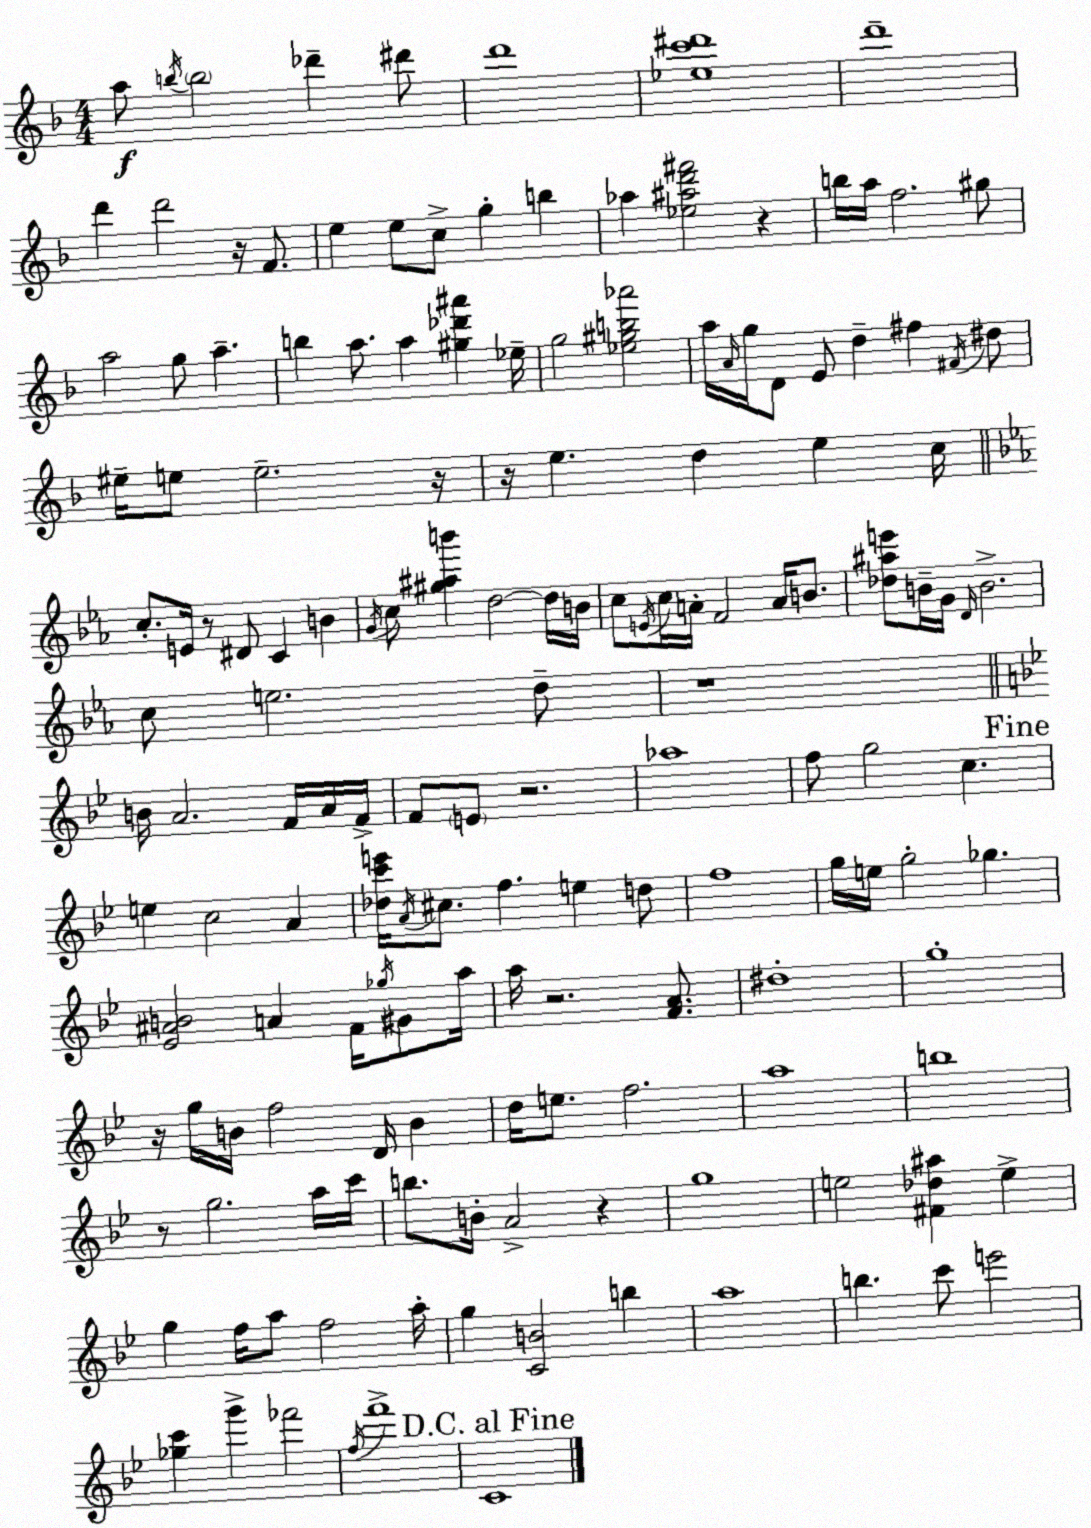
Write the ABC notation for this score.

X:1
T:
M:4/4
L:1/8
K:F
!f!a {/=b/2} =b4 !tenuto!_d'2 ^d' | d'8 | [_ec'^d']8 | !tenuto!d'8 |
d'2 d'4 z/2 F3/2 | e2 e !accent!c .g2 =b2 | _a2 [_e^ad'^f']4 z2 | =b/2 a/2 f6 ^g |
a4 g !tenuto!a3 | =b2 a3/2 a2 [^g_d'^a']2 !tenuto!_e/2 | g4 [_e^g=b_a']4 | a/2 {A/2} g/2 D E !tenuto!d2 ^f2 {/^F/2} ^d |
!tenuto!^e/2 =e !tenuto!=e6 z/2 | z/2 e3 d2 e2 c/2 ||
K:Eb
.c3/2 =E/2 z ^D C2 =B2 | {/G/2} c [^g^a=b']2 d4- d/2 =B/2 | c {/=E/2} c/2 .=A/2 F4 =A/2 =B3/2 | [_d^a=e'] !tenuto!=B/2 G/2 {=D/2} !accent!=B6 |
c =e6 !tenuto!d | z8 ||
K:Bb
=B/2 A6 F/2 A/2 !accent!F/2 | F =E z6 | _a8 | f g4 c3 "^Fine"|
=e2 c4 A2 | [_dc'=e']/2 {/A/2} ^c3/2 f3 =e2 =d | f8 | g/2 =e/2 .g4 _g3 |
[E^A=B]4 =A2 F/2 {/_g/2} ^G =a/2 | a/2 z6 [FA]3/2 | .^d8 | .g8 |
z/2 g/2 =B/2 f4 D/2 =B2 | d/2 =e3/2 f6 | a8 | =b8 |
z g6 a/2 c'/2 | =b3/2 .=B/2 !accent!A4 z2 | g8 | =e4 [^F_d^a]2 !accent!=e2 |
g2 f/2 a f4 .a/2 | g2 [C=B]4 =b2 | a8 | =b3 c' =e'4 |
[_gc']2 !accent!=g'2 _f'4 | {/f/2} !accent!f'8 | C8 "^D.C. al Fine"|]